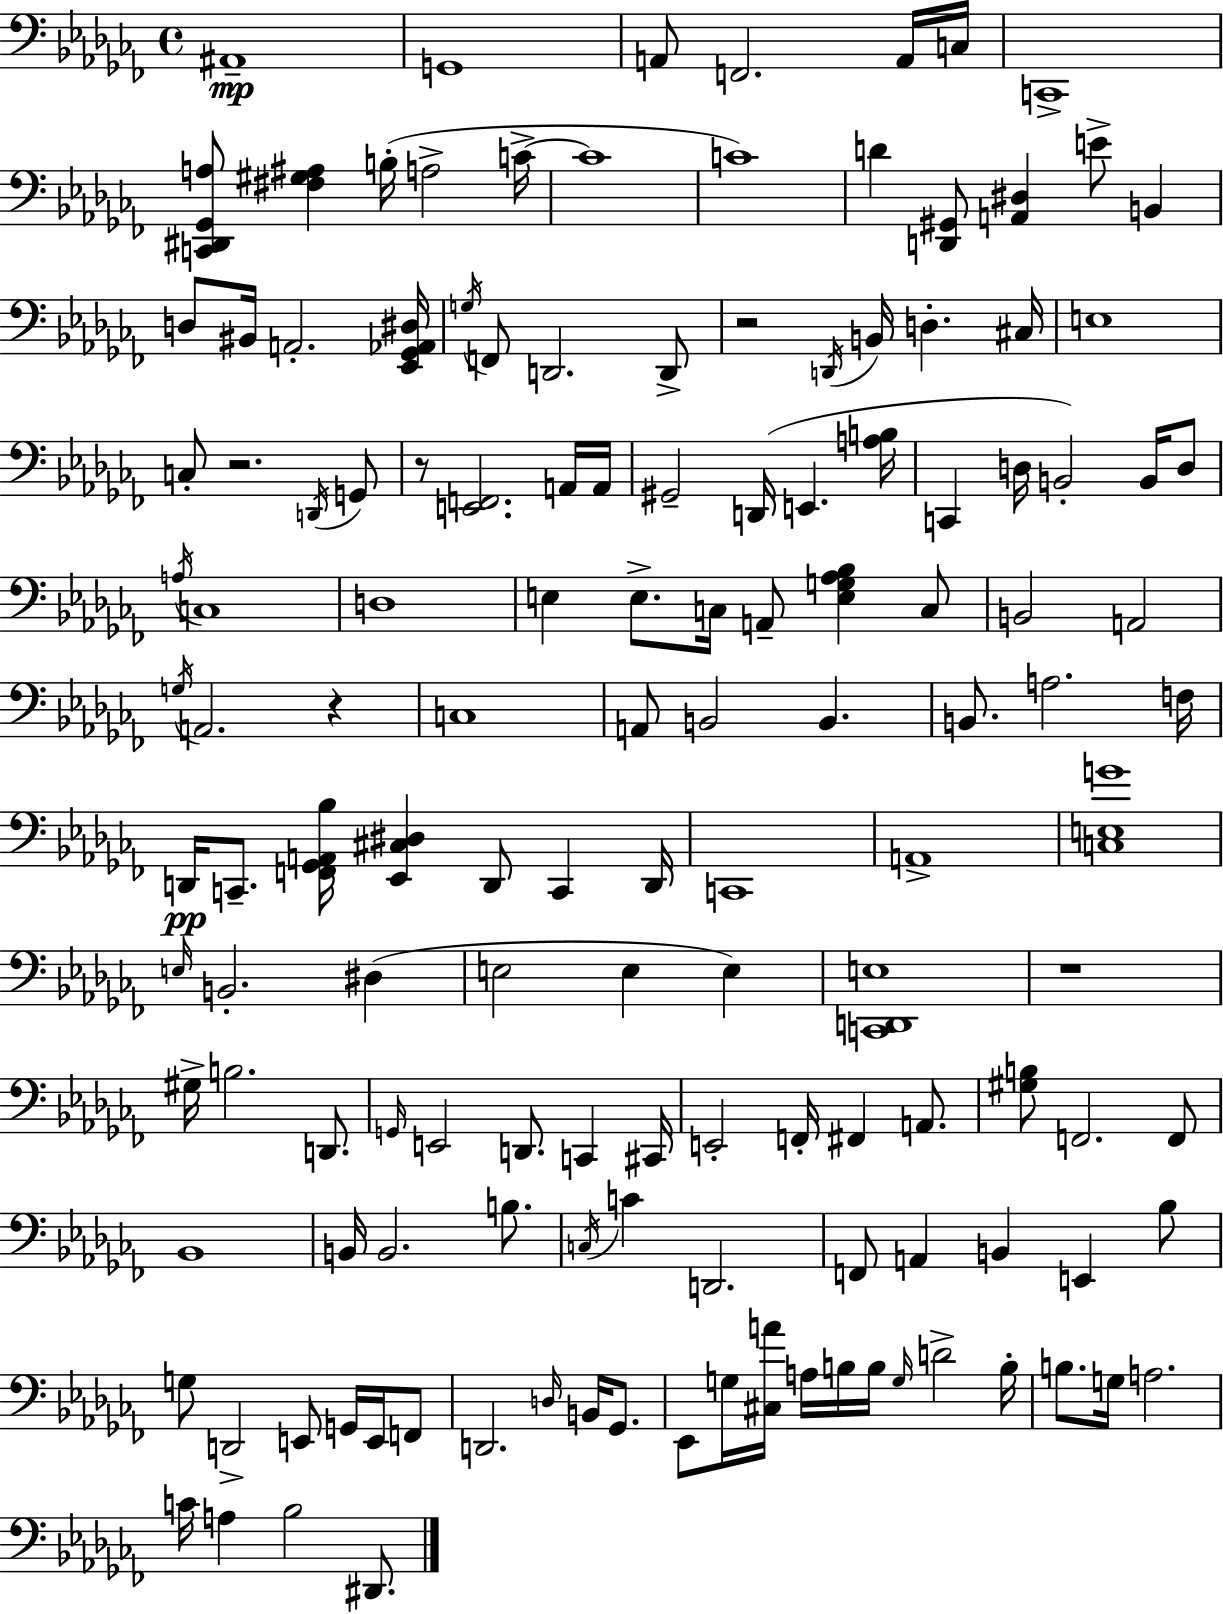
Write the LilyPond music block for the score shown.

{
  \clef bass
  \time 4/4
  \defaultTimeSignature
  \key aes \minor
  ais,1--\mp | g,1 | a,8 f,2. a,16 c16 | c,1-> | \break <c, dis, ges, a>8 <fis gis ais>4 b16-.( a2-> c'16->~ | c'1 | c'1) | d'4 <d, gis,>8 <a, dis>4 e'8-> b,4 | \break d8 bis,16 a,2.-. <ees, ges, aes, dis>16 | \acciaccatura { g16 } f,8 d,2. d,8-> | r2 \acciaccatura { d,16 } b,16 d4.-. cis16 | e1 | \break c8-. r2. \acciaccatura { d,16 } g,8 | r8 <e, f,>2. a,16 a,16 | gis,2-- d,16( e,4. <a b>16 | c,4 d16 b,2-.) b,16 d8 | \break \acciaccatura { a16 } c1 | d1 | e4 e8.-> c16 a,8-- <e g aes bes>4 c8 | b,2 a,2 | \break \acciaccatura { g16 } a,2. r4 | c1 | a,8 b,2 b,4. | b,8. a2. f16 | \break d,16\pp c,8.-- <f, ges, a, bes>16 <ees, cis dis>4 d,8 c,4 d,16 | c,1 | a,1-> | <c e g'>1 | \break \grace { e16 } b,2.-. dis4( | e2 e4 e4) | <c, d, e>1 | r1 | \break gis16-> b2. d,8. | \grace { g,16 } e,2 d,8. c,4 cis,16 | e,2-. f,16-. fis,4 a,8. | <gis b>8 f,2. f,8 | \break bes,1 | b,16 b,2. b8. | \acciaccatura { c16 } c'4 d,2. | f,8 a,4 b,4 e,4 bes8 | \break g8 d,2-> e,8 g,16 e,16 f,8 | d,2. \grace { d16 } b,16 ges,8. | ees,8 g16 <cis a'>16 a16 b16 b16 \grace { g16 } d'2-> b16-. | b8. g16 a2. | \break c'16 a4 bes2 dis,8. | \bar "|."
}